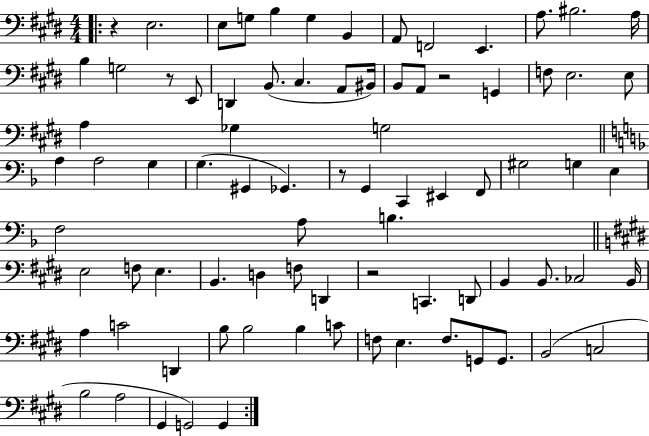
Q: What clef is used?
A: bass